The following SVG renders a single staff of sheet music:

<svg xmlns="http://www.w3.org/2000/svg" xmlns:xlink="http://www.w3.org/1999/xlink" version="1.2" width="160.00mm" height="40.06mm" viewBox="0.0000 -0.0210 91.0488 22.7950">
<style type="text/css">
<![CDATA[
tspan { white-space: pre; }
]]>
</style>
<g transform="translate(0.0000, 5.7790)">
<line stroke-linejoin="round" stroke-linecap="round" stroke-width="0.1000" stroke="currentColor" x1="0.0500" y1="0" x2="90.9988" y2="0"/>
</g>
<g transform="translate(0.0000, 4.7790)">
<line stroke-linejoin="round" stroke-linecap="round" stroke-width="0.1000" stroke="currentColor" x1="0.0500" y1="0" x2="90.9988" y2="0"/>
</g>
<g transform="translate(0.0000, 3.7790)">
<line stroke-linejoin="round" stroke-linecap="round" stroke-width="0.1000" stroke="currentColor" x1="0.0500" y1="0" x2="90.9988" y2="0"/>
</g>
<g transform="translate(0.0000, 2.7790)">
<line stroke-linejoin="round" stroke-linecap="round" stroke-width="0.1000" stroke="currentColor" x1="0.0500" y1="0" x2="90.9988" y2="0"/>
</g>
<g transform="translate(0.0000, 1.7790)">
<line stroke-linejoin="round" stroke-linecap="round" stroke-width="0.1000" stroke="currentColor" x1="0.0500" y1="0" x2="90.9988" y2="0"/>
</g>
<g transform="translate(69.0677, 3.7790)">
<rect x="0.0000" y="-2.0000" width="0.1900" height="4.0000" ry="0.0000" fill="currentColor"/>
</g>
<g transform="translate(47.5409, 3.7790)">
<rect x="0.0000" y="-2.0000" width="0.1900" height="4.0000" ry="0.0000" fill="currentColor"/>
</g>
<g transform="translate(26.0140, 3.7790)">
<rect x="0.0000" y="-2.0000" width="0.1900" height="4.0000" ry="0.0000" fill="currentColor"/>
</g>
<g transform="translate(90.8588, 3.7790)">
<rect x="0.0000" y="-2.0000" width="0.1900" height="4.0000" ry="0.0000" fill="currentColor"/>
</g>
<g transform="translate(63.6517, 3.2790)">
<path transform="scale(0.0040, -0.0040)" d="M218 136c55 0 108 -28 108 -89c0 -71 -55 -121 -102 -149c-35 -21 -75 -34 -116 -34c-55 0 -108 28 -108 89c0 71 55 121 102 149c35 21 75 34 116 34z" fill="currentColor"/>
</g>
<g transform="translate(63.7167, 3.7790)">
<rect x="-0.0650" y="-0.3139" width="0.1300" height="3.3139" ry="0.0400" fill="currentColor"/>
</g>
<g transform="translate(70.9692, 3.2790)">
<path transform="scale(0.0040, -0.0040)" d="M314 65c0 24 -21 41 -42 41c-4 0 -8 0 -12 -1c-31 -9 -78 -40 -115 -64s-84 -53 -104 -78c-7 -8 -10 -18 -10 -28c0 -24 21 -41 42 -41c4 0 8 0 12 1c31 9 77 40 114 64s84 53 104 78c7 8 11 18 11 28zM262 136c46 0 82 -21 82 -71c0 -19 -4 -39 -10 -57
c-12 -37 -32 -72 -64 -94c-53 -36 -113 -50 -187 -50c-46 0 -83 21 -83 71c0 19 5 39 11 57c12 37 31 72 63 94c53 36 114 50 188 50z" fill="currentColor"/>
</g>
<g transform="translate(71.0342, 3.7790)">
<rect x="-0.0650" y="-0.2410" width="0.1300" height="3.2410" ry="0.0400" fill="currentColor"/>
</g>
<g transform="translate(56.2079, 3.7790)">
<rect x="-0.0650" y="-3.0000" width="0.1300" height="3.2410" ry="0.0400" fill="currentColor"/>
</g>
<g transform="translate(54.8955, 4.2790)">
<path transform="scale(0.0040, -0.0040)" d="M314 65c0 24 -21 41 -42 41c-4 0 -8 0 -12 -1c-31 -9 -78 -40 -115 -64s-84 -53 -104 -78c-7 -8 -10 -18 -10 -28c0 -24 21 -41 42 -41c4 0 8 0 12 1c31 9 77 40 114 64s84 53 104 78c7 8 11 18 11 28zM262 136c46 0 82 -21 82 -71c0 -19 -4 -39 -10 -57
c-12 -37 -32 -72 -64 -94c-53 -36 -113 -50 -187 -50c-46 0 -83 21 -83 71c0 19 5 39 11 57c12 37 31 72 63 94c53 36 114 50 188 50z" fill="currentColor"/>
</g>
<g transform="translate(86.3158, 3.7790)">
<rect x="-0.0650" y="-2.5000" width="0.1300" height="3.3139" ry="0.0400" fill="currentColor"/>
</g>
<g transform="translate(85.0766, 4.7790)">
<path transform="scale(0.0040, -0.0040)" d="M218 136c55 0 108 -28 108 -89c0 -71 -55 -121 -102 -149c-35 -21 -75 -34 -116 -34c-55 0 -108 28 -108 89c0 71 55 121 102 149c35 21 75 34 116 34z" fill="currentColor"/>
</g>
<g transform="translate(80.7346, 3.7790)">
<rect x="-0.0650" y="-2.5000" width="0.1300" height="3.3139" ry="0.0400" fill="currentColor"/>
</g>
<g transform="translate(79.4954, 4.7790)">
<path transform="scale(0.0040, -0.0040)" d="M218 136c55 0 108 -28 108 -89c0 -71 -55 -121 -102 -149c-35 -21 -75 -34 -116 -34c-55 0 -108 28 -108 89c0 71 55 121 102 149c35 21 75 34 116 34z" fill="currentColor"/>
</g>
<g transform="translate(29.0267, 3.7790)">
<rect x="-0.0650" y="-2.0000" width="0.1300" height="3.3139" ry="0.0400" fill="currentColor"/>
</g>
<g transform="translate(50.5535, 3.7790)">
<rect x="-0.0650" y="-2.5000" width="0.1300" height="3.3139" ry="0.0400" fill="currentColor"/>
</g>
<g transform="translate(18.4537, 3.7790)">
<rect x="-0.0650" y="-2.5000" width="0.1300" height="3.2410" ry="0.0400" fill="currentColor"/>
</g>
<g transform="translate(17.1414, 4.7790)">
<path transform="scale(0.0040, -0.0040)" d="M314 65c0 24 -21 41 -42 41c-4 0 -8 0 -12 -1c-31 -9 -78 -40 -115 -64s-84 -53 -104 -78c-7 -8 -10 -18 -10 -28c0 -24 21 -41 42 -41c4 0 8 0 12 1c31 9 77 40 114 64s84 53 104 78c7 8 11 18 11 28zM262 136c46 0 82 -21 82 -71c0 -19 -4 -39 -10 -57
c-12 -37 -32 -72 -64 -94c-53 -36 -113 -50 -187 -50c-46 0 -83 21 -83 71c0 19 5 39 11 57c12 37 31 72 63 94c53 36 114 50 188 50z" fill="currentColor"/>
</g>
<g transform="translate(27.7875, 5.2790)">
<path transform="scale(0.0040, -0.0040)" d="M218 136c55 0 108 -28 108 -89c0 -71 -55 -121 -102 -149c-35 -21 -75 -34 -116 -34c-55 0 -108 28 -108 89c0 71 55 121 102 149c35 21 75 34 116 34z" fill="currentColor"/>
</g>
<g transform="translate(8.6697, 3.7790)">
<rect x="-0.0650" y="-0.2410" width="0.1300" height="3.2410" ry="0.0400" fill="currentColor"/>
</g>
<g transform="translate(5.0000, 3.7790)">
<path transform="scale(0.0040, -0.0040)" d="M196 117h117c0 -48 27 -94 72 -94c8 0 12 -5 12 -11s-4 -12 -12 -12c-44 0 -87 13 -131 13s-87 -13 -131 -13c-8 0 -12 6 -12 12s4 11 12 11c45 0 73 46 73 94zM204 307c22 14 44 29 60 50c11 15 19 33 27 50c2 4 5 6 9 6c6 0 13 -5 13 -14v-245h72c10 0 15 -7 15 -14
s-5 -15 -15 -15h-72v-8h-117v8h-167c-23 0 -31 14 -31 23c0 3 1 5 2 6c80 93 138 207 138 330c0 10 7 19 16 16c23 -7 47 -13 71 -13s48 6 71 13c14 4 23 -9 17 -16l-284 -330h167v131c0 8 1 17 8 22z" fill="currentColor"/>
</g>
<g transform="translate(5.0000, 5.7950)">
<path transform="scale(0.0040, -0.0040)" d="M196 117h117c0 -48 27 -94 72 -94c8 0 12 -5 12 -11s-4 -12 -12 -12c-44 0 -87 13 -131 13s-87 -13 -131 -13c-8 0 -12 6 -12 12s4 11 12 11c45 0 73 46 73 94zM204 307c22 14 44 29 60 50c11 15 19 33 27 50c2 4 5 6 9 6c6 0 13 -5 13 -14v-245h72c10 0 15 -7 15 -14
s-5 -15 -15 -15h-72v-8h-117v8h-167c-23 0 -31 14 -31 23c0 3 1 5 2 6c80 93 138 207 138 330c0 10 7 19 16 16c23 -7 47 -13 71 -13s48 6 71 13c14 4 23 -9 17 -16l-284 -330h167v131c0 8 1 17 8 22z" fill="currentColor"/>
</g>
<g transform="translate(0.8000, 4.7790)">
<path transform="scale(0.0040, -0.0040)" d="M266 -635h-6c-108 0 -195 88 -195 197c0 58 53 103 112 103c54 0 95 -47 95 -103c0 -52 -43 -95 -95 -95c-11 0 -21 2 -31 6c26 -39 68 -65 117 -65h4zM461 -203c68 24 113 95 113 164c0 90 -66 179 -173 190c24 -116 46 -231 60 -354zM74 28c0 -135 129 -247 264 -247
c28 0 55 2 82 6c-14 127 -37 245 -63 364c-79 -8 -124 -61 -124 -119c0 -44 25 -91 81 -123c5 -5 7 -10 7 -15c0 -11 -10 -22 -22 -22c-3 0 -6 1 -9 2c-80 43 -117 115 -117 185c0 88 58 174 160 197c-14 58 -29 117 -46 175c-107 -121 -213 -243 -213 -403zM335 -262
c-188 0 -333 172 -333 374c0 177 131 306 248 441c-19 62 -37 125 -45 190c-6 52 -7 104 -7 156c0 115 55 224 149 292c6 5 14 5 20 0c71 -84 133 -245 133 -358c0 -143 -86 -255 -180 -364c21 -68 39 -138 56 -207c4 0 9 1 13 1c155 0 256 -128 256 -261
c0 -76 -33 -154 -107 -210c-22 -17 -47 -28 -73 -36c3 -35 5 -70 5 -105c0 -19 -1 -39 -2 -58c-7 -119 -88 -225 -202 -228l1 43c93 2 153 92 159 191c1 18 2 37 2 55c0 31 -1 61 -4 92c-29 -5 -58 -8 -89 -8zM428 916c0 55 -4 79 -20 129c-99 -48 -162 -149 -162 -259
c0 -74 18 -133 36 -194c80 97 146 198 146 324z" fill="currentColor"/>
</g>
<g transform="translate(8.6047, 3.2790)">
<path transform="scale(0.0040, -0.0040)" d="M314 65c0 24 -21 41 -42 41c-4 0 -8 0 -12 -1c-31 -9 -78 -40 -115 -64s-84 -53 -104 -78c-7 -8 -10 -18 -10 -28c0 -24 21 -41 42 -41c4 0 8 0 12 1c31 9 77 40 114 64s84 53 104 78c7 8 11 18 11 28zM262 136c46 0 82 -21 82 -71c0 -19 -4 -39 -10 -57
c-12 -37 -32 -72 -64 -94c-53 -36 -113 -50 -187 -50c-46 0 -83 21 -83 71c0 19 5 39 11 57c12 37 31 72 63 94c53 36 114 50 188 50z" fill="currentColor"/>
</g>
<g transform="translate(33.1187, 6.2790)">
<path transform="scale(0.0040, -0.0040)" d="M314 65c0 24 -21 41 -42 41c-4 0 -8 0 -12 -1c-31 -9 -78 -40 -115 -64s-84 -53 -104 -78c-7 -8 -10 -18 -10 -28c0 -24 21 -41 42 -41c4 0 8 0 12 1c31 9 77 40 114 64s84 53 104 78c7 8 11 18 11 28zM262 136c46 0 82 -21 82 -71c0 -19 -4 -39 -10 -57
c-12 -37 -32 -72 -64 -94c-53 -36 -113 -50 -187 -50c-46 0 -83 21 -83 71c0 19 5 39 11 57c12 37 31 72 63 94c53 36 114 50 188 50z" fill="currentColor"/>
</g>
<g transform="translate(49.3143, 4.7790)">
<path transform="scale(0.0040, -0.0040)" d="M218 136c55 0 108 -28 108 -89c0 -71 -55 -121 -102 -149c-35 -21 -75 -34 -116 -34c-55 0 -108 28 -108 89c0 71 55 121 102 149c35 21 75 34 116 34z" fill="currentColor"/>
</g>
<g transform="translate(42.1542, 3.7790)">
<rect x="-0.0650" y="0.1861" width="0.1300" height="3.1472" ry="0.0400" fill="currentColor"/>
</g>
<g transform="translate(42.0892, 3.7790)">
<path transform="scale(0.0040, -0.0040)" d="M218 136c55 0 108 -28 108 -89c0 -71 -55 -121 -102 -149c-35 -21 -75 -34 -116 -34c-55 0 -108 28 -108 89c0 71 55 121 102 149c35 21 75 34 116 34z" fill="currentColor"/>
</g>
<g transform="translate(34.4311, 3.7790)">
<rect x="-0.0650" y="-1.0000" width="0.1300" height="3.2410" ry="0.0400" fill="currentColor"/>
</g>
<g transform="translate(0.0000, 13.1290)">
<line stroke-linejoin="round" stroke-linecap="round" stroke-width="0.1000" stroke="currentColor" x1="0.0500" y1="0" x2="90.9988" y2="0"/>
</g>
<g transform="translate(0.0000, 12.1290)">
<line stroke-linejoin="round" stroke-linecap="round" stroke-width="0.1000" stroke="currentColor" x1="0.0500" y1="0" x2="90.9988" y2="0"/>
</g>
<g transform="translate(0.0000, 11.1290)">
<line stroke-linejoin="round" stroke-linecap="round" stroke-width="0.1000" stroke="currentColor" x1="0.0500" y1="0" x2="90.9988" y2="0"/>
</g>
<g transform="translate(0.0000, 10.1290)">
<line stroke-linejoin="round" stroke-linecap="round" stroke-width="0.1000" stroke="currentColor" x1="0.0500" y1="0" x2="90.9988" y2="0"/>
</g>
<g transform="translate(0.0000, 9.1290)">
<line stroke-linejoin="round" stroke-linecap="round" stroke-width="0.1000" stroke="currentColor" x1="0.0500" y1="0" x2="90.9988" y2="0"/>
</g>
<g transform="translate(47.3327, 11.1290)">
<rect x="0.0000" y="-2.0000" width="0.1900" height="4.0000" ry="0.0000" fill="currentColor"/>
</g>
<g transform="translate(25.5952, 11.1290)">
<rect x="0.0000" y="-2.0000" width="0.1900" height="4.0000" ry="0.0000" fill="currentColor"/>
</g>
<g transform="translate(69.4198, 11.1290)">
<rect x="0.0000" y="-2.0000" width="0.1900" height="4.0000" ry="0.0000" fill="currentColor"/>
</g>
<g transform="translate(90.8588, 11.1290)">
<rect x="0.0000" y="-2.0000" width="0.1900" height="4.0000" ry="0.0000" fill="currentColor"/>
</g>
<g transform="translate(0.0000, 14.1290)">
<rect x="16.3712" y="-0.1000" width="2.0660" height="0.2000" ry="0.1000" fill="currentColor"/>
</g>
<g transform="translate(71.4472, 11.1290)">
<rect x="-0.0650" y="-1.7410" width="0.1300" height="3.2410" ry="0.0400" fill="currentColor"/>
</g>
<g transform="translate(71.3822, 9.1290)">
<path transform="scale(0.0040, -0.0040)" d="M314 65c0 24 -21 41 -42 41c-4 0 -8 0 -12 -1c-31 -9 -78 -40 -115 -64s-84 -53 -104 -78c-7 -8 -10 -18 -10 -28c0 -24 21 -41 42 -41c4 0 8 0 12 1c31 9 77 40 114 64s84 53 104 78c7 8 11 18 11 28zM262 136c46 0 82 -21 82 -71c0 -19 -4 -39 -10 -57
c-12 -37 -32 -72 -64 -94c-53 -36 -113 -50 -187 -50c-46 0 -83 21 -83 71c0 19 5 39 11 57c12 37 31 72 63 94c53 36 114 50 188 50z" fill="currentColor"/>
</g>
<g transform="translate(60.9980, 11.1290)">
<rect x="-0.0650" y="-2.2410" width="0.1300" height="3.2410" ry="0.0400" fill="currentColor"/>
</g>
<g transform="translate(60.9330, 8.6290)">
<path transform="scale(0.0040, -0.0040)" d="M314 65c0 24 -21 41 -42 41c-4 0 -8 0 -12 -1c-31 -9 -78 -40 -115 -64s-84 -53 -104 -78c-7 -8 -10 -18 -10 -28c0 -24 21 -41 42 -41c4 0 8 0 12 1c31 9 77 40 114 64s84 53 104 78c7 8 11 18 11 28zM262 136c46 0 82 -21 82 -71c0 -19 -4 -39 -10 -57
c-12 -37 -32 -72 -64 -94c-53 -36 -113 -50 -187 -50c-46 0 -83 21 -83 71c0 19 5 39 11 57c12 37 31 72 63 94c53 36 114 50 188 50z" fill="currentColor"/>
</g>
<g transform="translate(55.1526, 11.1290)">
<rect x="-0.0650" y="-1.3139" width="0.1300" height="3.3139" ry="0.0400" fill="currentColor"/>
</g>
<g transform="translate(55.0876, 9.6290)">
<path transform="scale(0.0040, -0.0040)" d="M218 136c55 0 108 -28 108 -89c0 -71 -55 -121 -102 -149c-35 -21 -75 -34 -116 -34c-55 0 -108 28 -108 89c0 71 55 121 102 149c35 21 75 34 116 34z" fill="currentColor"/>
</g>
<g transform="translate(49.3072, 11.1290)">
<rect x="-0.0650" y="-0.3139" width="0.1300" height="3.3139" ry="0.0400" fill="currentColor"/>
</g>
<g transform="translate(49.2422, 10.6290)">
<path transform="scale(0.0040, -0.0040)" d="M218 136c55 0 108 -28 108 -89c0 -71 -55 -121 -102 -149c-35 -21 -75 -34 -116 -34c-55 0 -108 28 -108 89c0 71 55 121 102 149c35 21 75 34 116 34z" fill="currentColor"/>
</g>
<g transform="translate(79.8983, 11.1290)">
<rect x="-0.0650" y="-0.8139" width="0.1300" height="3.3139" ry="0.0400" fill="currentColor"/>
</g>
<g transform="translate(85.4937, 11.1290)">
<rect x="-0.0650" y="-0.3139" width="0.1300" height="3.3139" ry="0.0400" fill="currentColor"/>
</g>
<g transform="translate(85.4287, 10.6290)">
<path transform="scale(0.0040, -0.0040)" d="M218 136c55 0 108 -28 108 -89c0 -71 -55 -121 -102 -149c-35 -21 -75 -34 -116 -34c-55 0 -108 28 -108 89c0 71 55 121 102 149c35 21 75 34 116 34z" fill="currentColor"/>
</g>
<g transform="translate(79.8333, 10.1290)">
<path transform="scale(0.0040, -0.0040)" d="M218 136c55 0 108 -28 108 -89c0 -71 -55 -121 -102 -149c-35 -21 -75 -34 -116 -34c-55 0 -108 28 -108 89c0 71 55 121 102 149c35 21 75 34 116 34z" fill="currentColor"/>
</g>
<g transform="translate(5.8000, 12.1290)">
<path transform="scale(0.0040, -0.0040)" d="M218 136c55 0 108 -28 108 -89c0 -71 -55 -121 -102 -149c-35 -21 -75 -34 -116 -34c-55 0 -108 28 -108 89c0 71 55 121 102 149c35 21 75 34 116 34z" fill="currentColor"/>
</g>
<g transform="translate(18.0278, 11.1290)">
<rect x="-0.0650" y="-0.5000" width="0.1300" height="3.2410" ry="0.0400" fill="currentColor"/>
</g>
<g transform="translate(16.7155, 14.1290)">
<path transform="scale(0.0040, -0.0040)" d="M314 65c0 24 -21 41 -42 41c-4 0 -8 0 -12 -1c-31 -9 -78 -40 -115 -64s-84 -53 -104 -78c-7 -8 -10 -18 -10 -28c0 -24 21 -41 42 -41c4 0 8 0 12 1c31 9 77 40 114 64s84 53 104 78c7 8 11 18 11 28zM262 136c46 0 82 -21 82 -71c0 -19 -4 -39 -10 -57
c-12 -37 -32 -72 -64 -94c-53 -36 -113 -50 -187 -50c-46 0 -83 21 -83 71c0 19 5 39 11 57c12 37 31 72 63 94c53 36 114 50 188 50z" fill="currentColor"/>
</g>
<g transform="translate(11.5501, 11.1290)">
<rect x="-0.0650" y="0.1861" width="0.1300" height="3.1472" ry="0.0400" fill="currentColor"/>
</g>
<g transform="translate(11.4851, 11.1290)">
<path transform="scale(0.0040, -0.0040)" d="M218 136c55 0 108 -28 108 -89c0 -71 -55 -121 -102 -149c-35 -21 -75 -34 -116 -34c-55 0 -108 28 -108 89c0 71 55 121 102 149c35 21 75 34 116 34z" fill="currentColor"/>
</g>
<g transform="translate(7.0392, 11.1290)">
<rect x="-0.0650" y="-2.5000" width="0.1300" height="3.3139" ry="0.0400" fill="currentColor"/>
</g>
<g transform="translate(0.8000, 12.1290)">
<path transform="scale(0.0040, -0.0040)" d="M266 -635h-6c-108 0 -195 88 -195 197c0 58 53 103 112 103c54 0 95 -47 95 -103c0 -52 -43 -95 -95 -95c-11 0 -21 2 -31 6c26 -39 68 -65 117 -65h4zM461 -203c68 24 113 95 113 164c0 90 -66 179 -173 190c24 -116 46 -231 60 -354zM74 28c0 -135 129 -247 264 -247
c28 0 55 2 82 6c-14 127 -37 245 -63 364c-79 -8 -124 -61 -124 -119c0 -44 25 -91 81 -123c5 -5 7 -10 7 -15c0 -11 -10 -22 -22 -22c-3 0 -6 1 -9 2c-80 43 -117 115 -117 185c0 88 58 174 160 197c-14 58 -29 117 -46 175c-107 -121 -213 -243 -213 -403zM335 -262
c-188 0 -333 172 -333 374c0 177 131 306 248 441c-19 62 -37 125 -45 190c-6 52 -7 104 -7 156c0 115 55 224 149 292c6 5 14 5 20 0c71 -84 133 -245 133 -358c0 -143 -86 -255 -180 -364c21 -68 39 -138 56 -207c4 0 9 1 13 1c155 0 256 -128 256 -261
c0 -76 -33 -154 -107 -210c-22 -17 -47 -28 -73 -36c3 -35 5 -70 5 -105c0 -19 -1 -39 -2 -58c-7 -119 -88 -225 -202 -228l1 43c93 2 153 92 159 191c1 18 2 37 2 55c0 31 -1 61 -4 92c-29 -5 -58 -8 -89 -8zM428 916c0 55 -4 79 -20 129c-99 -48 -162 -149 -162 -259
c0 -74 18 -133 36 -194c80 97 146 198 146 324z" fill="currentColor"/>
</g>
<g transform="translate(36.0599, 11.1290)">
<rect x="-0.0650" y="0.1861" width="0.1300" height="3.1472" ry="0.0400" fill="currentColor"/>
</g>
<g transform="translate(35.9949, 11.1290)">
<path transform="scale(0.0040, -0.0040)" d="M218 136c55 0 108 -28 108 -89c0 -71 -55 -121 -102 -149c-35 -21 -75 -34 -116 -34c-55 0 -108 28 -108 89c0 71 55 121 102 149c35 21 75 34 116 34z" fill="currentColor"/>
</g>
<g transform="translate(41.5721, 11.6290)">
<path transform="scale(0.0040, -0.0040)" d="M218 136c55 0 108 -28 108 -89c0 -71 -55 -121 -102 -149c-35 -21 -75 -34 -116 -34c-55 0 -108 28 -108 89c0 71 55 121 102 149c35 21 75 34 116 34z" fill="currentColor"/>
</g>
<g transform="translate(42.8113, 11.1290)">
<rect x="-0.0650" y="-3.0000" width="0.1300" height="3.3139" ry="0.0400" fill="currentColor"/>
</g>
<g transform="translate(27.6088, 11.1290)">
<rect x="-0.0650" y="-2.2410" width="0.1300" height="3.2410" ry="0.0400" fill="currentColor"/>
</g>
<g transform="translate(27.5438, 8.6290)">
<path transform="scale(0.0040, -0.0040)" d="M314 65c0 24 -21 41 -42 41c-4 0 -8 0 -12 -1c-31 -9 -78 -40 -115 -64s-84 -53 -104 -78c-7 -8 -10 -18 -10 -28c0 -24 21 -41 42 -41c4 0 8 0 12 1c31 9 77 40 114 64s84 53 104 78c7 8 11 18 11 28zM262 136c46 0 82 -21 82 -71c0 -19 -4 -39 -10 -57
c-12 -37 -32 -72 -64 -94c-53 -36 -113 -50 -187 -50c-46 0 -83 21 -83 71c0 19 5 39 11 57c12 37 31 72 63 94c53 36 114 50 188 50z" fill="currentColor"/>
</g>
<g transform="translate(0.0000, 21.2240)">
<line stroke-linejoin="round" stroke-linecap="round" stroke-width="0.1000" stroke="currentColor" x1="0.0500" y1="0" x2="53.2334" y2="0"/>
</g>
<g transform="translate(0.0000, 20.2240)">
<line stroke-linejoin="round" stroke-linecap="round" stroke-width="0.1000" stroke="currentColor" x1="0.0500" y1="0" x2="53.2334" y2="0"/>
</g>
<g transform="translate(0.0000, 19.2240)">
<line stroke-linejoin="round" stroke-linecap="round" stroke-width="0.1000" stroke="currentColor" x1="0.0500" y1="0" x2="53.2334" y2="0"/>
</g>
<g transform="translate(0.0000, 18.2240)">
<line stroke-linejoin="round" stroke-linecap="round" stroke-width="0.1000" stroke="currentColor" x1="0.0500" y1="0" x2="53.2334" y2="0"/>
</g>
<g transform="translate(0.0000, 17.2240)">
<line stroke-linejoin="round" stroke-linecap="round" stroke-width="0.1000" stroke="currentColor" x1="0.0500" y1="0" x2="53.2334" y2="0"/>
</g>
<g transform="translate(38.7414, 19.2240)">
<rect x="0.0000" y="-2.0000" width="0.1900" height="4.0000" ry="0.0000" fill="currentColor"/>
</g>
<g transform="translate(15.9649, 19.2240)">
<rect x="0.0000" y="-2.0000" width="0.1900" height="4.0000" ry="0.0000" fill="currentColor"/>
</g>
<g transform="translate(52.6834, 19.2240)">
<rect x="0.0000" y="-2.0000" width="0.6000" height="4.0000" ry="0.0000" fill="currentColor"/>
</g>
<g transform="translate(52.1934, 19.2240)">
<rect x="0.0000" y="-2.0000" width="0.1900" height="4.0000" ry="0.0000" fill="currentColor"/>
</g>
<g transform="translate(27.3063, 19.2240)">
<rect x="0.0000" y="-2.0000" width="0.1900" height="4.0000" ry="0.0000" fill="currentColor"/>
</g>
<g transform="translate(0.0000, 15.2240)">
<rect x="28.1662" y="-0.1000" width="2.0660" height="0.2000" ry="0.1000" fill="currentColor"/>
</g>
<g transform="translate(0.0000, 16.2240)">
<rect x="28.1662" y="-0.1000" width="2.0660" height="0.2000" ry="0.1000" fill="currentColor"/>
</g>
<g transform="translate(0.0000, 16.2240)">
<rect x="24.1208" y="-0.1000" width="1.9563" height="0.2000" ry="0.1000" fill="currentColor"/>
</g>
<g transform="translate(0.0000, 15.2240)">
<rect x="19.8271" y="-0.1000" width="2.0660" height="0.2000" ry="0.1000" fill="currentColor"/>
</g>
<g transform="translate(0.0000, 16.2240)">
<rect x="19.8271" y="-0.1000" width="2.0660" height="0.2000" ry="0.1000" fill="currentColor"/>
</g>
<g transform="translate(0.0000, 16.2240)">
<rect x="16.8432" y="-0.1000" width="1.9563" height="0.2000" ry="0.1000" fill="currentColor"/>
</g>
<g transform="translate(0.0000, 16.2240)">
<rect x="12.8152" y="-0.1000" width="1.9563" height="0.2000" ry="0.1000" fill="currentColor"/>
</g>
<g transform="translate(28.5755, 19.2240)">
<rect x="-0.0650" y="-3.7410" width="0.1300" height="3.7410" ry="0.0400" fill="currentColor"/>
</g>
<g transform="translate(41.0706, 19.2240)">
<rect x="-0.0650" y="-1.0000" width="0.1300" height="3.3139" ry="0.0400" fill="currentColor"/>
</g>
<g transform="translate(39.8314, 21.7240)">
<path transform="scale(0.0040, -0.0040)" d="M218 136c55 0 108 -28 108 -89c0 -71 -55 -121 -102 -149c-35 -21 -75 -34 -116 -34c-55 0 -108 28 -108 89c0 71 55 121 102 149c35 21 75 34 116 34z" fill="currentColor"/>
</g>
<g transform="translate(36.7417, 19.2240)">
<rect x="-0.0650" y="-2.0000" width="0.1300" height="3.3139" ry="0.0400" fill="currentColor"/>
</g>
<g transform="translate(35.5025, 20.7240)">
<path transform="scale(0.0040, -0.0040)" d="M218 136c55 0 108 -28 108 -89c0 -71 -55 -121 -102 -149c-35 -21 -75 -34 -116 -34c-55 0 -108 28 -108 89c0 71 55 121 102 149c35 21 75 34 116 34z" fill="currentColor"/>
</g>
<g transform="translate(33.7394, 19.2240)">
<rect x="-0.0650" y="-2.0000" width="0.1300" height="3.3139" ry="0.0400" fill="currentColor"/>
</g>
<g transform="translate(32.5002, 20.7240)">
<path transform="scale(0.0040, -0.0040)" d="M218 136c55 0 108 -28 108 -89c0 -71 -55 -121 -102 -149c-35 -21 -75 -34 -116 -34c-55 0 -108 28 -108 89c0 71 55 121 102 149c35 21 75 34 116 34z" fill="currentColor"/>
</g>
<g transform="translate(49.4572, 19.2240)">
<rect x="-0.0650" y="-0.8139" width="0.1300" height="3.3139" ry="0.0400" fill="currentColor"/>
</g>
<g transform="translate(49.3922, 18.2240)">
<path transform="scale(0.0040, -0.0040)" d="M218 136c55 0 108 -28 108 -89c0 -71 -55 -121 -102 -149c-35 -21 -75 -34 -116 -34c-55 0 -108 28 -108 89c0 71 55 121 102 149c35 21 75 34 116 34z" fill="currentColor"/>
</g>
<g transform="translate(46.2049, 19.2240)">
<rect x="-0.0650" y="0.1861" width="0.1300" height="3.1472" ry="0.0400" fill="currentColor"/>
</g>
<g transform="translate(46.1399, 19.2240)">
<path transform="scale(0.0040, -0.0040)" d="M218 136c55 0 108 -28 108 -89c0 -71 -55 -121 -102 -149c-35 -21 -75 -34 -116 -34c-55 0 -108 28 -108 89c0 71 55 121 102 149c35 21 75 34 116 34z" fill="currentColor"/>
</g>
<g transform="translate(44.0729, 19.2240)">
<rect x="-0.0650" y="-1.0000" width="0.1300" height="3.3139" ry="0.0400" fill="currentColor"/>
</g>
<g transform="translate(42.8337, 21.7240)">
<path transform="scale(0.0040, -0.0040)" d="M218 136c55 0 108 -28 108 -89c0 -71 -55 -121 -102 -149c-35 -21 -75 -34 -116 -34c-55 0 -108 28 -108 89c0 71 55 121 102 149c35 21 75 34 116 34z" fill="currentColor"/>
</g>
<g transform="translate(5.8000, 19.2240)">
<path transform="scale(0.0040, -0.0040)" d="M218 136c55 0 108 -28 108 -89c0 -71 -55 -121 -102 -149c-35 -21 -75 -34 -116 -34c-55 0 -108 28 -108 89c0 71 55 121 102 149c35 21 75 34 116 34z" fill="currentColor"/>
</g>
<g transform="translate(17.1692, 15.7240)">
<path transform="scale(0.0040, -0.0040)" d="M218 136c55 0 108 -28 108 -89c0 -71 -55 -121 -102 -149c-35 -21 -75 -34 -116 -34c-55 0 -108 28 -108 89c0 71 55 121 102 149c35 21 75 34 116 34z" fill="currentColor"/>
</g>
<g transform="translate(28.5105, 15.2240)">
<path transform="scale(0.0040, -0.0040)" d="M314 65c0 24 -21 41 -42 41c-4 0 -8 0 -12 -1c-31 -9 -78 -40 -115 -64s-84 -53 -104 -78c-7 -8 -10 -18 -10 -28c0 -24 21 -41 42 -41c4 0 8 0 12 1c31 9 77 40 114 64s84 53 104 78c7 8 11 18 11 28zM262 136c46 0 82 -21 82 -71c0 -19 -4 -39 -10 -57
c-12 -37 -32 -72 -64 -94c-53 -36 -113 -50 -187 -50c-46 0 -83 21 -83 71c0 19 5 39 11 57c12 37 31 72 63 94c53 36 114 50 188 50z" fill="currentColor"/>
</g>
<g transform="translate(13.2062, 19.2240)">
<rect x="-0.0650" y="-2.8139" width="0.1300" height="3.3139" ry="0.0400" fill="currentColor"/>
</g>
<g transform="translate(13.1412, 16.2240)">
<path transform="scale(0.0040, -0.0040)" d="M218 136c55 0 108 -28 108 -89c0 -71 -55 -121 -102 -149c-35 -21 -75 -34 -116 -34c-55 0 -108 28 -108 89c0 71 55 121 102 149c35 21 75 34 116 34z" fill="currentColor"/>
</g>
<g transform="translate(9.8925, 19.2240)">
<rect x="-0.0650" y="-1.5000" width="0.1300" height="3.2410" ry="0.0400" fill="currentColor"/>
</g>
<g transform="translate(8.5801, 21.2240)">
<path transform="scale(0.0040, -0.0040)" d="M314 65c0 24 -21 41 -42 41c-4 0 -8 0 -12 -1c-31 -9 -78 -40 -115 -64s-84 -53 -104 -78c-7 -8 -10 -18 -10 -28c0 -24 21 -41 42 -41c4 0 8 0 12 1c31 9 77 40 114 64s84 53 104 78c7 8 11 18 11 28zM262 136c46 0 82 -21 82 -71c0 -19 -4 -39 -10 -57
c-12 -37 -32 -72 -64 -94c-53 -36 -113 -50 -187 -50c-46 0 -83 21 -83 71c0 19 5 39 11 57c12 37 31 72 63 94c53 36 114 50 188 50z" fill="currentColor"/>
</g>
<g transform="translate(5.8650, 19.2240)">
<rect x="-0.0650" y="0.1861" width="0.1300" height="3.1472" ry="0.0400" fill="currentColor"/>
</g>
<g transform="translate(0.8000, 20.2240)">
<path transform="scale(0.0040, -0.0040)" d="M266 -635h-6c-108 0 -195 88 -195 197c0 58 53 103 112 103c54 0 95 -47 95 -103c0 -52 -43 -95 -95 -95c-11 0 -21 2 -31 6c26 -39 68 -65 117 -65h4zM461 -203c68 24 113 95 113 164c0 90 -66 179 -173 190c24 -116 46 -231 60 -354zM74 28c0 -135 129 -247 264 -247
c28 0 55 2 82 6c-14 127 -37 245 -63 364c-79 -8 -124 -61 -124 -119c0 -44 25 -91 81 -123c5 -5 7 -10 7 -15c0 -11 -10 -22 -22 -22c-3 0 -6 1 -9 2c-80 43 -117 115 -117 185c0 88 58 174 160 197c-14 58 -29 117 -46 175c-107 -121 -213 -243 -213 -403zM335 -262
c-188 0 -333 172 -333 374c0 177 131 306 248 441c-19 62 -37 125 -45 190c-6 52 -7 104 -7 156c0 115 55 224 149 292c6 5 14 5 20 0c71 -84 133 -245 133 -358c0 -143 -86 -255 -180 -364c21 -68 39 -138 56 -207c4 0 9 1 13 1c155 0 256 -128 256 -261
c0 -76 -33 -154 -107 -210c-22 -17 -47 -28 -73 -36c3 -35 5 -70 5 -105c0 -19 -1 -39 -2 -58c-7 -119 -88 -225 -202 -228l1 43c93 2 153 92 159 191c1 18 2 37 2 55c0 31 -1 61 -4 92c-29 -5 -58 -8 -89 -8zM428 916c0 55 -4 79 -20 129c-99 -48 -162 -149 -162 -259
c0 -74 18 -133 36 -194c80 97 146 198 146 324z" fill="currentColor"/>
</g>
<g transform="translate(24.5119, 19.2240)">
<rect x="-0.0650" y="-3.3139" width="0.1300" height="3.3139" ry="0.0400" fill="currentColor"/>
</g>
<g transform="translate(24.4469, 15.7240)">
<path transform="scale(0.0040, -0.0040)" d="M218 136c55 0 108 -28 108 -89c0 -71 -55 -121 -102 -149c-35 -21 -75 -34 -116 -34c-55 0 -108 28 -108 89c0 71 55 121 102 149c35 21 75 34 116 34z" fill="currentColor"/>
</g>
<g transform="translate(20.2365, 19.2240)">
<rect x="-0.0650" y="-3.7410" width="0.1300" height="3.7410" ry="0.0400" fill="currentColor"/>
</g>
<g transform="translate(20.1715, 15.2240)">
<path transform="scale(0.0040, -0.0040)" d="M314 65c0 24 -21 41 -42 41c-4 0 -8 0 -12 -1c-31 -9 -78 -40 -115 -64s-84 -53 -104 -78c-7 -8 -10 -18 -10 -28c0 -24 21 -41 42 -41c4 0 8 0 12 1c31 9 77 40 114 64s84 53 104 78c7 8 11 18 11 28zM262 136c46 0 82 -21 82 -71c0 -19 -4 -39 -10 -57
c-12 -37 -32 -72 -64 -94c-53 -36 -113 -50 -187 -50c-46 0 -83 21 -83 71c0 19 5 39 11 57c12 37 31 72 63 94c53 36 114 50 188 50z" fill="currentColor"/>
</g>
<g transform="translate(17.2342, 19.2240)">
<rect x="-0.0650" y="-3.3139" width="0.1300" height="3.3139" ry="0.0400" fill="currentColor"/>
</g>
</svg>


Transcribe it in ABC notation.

X:1
T:
M:4/4
L:1/8
K:C
c4 G4 | F2 D4 B2 | G2 A4 c2 | c4 G2 G2 |
G2 B2 C4 | g4 B2 A2 | c2 e2 g4 | f4 d2 c2 |
B2 E4 a2 | b2 c'4 b2 | c'4 F2 F2 | D2 D2 B2 d2 |]